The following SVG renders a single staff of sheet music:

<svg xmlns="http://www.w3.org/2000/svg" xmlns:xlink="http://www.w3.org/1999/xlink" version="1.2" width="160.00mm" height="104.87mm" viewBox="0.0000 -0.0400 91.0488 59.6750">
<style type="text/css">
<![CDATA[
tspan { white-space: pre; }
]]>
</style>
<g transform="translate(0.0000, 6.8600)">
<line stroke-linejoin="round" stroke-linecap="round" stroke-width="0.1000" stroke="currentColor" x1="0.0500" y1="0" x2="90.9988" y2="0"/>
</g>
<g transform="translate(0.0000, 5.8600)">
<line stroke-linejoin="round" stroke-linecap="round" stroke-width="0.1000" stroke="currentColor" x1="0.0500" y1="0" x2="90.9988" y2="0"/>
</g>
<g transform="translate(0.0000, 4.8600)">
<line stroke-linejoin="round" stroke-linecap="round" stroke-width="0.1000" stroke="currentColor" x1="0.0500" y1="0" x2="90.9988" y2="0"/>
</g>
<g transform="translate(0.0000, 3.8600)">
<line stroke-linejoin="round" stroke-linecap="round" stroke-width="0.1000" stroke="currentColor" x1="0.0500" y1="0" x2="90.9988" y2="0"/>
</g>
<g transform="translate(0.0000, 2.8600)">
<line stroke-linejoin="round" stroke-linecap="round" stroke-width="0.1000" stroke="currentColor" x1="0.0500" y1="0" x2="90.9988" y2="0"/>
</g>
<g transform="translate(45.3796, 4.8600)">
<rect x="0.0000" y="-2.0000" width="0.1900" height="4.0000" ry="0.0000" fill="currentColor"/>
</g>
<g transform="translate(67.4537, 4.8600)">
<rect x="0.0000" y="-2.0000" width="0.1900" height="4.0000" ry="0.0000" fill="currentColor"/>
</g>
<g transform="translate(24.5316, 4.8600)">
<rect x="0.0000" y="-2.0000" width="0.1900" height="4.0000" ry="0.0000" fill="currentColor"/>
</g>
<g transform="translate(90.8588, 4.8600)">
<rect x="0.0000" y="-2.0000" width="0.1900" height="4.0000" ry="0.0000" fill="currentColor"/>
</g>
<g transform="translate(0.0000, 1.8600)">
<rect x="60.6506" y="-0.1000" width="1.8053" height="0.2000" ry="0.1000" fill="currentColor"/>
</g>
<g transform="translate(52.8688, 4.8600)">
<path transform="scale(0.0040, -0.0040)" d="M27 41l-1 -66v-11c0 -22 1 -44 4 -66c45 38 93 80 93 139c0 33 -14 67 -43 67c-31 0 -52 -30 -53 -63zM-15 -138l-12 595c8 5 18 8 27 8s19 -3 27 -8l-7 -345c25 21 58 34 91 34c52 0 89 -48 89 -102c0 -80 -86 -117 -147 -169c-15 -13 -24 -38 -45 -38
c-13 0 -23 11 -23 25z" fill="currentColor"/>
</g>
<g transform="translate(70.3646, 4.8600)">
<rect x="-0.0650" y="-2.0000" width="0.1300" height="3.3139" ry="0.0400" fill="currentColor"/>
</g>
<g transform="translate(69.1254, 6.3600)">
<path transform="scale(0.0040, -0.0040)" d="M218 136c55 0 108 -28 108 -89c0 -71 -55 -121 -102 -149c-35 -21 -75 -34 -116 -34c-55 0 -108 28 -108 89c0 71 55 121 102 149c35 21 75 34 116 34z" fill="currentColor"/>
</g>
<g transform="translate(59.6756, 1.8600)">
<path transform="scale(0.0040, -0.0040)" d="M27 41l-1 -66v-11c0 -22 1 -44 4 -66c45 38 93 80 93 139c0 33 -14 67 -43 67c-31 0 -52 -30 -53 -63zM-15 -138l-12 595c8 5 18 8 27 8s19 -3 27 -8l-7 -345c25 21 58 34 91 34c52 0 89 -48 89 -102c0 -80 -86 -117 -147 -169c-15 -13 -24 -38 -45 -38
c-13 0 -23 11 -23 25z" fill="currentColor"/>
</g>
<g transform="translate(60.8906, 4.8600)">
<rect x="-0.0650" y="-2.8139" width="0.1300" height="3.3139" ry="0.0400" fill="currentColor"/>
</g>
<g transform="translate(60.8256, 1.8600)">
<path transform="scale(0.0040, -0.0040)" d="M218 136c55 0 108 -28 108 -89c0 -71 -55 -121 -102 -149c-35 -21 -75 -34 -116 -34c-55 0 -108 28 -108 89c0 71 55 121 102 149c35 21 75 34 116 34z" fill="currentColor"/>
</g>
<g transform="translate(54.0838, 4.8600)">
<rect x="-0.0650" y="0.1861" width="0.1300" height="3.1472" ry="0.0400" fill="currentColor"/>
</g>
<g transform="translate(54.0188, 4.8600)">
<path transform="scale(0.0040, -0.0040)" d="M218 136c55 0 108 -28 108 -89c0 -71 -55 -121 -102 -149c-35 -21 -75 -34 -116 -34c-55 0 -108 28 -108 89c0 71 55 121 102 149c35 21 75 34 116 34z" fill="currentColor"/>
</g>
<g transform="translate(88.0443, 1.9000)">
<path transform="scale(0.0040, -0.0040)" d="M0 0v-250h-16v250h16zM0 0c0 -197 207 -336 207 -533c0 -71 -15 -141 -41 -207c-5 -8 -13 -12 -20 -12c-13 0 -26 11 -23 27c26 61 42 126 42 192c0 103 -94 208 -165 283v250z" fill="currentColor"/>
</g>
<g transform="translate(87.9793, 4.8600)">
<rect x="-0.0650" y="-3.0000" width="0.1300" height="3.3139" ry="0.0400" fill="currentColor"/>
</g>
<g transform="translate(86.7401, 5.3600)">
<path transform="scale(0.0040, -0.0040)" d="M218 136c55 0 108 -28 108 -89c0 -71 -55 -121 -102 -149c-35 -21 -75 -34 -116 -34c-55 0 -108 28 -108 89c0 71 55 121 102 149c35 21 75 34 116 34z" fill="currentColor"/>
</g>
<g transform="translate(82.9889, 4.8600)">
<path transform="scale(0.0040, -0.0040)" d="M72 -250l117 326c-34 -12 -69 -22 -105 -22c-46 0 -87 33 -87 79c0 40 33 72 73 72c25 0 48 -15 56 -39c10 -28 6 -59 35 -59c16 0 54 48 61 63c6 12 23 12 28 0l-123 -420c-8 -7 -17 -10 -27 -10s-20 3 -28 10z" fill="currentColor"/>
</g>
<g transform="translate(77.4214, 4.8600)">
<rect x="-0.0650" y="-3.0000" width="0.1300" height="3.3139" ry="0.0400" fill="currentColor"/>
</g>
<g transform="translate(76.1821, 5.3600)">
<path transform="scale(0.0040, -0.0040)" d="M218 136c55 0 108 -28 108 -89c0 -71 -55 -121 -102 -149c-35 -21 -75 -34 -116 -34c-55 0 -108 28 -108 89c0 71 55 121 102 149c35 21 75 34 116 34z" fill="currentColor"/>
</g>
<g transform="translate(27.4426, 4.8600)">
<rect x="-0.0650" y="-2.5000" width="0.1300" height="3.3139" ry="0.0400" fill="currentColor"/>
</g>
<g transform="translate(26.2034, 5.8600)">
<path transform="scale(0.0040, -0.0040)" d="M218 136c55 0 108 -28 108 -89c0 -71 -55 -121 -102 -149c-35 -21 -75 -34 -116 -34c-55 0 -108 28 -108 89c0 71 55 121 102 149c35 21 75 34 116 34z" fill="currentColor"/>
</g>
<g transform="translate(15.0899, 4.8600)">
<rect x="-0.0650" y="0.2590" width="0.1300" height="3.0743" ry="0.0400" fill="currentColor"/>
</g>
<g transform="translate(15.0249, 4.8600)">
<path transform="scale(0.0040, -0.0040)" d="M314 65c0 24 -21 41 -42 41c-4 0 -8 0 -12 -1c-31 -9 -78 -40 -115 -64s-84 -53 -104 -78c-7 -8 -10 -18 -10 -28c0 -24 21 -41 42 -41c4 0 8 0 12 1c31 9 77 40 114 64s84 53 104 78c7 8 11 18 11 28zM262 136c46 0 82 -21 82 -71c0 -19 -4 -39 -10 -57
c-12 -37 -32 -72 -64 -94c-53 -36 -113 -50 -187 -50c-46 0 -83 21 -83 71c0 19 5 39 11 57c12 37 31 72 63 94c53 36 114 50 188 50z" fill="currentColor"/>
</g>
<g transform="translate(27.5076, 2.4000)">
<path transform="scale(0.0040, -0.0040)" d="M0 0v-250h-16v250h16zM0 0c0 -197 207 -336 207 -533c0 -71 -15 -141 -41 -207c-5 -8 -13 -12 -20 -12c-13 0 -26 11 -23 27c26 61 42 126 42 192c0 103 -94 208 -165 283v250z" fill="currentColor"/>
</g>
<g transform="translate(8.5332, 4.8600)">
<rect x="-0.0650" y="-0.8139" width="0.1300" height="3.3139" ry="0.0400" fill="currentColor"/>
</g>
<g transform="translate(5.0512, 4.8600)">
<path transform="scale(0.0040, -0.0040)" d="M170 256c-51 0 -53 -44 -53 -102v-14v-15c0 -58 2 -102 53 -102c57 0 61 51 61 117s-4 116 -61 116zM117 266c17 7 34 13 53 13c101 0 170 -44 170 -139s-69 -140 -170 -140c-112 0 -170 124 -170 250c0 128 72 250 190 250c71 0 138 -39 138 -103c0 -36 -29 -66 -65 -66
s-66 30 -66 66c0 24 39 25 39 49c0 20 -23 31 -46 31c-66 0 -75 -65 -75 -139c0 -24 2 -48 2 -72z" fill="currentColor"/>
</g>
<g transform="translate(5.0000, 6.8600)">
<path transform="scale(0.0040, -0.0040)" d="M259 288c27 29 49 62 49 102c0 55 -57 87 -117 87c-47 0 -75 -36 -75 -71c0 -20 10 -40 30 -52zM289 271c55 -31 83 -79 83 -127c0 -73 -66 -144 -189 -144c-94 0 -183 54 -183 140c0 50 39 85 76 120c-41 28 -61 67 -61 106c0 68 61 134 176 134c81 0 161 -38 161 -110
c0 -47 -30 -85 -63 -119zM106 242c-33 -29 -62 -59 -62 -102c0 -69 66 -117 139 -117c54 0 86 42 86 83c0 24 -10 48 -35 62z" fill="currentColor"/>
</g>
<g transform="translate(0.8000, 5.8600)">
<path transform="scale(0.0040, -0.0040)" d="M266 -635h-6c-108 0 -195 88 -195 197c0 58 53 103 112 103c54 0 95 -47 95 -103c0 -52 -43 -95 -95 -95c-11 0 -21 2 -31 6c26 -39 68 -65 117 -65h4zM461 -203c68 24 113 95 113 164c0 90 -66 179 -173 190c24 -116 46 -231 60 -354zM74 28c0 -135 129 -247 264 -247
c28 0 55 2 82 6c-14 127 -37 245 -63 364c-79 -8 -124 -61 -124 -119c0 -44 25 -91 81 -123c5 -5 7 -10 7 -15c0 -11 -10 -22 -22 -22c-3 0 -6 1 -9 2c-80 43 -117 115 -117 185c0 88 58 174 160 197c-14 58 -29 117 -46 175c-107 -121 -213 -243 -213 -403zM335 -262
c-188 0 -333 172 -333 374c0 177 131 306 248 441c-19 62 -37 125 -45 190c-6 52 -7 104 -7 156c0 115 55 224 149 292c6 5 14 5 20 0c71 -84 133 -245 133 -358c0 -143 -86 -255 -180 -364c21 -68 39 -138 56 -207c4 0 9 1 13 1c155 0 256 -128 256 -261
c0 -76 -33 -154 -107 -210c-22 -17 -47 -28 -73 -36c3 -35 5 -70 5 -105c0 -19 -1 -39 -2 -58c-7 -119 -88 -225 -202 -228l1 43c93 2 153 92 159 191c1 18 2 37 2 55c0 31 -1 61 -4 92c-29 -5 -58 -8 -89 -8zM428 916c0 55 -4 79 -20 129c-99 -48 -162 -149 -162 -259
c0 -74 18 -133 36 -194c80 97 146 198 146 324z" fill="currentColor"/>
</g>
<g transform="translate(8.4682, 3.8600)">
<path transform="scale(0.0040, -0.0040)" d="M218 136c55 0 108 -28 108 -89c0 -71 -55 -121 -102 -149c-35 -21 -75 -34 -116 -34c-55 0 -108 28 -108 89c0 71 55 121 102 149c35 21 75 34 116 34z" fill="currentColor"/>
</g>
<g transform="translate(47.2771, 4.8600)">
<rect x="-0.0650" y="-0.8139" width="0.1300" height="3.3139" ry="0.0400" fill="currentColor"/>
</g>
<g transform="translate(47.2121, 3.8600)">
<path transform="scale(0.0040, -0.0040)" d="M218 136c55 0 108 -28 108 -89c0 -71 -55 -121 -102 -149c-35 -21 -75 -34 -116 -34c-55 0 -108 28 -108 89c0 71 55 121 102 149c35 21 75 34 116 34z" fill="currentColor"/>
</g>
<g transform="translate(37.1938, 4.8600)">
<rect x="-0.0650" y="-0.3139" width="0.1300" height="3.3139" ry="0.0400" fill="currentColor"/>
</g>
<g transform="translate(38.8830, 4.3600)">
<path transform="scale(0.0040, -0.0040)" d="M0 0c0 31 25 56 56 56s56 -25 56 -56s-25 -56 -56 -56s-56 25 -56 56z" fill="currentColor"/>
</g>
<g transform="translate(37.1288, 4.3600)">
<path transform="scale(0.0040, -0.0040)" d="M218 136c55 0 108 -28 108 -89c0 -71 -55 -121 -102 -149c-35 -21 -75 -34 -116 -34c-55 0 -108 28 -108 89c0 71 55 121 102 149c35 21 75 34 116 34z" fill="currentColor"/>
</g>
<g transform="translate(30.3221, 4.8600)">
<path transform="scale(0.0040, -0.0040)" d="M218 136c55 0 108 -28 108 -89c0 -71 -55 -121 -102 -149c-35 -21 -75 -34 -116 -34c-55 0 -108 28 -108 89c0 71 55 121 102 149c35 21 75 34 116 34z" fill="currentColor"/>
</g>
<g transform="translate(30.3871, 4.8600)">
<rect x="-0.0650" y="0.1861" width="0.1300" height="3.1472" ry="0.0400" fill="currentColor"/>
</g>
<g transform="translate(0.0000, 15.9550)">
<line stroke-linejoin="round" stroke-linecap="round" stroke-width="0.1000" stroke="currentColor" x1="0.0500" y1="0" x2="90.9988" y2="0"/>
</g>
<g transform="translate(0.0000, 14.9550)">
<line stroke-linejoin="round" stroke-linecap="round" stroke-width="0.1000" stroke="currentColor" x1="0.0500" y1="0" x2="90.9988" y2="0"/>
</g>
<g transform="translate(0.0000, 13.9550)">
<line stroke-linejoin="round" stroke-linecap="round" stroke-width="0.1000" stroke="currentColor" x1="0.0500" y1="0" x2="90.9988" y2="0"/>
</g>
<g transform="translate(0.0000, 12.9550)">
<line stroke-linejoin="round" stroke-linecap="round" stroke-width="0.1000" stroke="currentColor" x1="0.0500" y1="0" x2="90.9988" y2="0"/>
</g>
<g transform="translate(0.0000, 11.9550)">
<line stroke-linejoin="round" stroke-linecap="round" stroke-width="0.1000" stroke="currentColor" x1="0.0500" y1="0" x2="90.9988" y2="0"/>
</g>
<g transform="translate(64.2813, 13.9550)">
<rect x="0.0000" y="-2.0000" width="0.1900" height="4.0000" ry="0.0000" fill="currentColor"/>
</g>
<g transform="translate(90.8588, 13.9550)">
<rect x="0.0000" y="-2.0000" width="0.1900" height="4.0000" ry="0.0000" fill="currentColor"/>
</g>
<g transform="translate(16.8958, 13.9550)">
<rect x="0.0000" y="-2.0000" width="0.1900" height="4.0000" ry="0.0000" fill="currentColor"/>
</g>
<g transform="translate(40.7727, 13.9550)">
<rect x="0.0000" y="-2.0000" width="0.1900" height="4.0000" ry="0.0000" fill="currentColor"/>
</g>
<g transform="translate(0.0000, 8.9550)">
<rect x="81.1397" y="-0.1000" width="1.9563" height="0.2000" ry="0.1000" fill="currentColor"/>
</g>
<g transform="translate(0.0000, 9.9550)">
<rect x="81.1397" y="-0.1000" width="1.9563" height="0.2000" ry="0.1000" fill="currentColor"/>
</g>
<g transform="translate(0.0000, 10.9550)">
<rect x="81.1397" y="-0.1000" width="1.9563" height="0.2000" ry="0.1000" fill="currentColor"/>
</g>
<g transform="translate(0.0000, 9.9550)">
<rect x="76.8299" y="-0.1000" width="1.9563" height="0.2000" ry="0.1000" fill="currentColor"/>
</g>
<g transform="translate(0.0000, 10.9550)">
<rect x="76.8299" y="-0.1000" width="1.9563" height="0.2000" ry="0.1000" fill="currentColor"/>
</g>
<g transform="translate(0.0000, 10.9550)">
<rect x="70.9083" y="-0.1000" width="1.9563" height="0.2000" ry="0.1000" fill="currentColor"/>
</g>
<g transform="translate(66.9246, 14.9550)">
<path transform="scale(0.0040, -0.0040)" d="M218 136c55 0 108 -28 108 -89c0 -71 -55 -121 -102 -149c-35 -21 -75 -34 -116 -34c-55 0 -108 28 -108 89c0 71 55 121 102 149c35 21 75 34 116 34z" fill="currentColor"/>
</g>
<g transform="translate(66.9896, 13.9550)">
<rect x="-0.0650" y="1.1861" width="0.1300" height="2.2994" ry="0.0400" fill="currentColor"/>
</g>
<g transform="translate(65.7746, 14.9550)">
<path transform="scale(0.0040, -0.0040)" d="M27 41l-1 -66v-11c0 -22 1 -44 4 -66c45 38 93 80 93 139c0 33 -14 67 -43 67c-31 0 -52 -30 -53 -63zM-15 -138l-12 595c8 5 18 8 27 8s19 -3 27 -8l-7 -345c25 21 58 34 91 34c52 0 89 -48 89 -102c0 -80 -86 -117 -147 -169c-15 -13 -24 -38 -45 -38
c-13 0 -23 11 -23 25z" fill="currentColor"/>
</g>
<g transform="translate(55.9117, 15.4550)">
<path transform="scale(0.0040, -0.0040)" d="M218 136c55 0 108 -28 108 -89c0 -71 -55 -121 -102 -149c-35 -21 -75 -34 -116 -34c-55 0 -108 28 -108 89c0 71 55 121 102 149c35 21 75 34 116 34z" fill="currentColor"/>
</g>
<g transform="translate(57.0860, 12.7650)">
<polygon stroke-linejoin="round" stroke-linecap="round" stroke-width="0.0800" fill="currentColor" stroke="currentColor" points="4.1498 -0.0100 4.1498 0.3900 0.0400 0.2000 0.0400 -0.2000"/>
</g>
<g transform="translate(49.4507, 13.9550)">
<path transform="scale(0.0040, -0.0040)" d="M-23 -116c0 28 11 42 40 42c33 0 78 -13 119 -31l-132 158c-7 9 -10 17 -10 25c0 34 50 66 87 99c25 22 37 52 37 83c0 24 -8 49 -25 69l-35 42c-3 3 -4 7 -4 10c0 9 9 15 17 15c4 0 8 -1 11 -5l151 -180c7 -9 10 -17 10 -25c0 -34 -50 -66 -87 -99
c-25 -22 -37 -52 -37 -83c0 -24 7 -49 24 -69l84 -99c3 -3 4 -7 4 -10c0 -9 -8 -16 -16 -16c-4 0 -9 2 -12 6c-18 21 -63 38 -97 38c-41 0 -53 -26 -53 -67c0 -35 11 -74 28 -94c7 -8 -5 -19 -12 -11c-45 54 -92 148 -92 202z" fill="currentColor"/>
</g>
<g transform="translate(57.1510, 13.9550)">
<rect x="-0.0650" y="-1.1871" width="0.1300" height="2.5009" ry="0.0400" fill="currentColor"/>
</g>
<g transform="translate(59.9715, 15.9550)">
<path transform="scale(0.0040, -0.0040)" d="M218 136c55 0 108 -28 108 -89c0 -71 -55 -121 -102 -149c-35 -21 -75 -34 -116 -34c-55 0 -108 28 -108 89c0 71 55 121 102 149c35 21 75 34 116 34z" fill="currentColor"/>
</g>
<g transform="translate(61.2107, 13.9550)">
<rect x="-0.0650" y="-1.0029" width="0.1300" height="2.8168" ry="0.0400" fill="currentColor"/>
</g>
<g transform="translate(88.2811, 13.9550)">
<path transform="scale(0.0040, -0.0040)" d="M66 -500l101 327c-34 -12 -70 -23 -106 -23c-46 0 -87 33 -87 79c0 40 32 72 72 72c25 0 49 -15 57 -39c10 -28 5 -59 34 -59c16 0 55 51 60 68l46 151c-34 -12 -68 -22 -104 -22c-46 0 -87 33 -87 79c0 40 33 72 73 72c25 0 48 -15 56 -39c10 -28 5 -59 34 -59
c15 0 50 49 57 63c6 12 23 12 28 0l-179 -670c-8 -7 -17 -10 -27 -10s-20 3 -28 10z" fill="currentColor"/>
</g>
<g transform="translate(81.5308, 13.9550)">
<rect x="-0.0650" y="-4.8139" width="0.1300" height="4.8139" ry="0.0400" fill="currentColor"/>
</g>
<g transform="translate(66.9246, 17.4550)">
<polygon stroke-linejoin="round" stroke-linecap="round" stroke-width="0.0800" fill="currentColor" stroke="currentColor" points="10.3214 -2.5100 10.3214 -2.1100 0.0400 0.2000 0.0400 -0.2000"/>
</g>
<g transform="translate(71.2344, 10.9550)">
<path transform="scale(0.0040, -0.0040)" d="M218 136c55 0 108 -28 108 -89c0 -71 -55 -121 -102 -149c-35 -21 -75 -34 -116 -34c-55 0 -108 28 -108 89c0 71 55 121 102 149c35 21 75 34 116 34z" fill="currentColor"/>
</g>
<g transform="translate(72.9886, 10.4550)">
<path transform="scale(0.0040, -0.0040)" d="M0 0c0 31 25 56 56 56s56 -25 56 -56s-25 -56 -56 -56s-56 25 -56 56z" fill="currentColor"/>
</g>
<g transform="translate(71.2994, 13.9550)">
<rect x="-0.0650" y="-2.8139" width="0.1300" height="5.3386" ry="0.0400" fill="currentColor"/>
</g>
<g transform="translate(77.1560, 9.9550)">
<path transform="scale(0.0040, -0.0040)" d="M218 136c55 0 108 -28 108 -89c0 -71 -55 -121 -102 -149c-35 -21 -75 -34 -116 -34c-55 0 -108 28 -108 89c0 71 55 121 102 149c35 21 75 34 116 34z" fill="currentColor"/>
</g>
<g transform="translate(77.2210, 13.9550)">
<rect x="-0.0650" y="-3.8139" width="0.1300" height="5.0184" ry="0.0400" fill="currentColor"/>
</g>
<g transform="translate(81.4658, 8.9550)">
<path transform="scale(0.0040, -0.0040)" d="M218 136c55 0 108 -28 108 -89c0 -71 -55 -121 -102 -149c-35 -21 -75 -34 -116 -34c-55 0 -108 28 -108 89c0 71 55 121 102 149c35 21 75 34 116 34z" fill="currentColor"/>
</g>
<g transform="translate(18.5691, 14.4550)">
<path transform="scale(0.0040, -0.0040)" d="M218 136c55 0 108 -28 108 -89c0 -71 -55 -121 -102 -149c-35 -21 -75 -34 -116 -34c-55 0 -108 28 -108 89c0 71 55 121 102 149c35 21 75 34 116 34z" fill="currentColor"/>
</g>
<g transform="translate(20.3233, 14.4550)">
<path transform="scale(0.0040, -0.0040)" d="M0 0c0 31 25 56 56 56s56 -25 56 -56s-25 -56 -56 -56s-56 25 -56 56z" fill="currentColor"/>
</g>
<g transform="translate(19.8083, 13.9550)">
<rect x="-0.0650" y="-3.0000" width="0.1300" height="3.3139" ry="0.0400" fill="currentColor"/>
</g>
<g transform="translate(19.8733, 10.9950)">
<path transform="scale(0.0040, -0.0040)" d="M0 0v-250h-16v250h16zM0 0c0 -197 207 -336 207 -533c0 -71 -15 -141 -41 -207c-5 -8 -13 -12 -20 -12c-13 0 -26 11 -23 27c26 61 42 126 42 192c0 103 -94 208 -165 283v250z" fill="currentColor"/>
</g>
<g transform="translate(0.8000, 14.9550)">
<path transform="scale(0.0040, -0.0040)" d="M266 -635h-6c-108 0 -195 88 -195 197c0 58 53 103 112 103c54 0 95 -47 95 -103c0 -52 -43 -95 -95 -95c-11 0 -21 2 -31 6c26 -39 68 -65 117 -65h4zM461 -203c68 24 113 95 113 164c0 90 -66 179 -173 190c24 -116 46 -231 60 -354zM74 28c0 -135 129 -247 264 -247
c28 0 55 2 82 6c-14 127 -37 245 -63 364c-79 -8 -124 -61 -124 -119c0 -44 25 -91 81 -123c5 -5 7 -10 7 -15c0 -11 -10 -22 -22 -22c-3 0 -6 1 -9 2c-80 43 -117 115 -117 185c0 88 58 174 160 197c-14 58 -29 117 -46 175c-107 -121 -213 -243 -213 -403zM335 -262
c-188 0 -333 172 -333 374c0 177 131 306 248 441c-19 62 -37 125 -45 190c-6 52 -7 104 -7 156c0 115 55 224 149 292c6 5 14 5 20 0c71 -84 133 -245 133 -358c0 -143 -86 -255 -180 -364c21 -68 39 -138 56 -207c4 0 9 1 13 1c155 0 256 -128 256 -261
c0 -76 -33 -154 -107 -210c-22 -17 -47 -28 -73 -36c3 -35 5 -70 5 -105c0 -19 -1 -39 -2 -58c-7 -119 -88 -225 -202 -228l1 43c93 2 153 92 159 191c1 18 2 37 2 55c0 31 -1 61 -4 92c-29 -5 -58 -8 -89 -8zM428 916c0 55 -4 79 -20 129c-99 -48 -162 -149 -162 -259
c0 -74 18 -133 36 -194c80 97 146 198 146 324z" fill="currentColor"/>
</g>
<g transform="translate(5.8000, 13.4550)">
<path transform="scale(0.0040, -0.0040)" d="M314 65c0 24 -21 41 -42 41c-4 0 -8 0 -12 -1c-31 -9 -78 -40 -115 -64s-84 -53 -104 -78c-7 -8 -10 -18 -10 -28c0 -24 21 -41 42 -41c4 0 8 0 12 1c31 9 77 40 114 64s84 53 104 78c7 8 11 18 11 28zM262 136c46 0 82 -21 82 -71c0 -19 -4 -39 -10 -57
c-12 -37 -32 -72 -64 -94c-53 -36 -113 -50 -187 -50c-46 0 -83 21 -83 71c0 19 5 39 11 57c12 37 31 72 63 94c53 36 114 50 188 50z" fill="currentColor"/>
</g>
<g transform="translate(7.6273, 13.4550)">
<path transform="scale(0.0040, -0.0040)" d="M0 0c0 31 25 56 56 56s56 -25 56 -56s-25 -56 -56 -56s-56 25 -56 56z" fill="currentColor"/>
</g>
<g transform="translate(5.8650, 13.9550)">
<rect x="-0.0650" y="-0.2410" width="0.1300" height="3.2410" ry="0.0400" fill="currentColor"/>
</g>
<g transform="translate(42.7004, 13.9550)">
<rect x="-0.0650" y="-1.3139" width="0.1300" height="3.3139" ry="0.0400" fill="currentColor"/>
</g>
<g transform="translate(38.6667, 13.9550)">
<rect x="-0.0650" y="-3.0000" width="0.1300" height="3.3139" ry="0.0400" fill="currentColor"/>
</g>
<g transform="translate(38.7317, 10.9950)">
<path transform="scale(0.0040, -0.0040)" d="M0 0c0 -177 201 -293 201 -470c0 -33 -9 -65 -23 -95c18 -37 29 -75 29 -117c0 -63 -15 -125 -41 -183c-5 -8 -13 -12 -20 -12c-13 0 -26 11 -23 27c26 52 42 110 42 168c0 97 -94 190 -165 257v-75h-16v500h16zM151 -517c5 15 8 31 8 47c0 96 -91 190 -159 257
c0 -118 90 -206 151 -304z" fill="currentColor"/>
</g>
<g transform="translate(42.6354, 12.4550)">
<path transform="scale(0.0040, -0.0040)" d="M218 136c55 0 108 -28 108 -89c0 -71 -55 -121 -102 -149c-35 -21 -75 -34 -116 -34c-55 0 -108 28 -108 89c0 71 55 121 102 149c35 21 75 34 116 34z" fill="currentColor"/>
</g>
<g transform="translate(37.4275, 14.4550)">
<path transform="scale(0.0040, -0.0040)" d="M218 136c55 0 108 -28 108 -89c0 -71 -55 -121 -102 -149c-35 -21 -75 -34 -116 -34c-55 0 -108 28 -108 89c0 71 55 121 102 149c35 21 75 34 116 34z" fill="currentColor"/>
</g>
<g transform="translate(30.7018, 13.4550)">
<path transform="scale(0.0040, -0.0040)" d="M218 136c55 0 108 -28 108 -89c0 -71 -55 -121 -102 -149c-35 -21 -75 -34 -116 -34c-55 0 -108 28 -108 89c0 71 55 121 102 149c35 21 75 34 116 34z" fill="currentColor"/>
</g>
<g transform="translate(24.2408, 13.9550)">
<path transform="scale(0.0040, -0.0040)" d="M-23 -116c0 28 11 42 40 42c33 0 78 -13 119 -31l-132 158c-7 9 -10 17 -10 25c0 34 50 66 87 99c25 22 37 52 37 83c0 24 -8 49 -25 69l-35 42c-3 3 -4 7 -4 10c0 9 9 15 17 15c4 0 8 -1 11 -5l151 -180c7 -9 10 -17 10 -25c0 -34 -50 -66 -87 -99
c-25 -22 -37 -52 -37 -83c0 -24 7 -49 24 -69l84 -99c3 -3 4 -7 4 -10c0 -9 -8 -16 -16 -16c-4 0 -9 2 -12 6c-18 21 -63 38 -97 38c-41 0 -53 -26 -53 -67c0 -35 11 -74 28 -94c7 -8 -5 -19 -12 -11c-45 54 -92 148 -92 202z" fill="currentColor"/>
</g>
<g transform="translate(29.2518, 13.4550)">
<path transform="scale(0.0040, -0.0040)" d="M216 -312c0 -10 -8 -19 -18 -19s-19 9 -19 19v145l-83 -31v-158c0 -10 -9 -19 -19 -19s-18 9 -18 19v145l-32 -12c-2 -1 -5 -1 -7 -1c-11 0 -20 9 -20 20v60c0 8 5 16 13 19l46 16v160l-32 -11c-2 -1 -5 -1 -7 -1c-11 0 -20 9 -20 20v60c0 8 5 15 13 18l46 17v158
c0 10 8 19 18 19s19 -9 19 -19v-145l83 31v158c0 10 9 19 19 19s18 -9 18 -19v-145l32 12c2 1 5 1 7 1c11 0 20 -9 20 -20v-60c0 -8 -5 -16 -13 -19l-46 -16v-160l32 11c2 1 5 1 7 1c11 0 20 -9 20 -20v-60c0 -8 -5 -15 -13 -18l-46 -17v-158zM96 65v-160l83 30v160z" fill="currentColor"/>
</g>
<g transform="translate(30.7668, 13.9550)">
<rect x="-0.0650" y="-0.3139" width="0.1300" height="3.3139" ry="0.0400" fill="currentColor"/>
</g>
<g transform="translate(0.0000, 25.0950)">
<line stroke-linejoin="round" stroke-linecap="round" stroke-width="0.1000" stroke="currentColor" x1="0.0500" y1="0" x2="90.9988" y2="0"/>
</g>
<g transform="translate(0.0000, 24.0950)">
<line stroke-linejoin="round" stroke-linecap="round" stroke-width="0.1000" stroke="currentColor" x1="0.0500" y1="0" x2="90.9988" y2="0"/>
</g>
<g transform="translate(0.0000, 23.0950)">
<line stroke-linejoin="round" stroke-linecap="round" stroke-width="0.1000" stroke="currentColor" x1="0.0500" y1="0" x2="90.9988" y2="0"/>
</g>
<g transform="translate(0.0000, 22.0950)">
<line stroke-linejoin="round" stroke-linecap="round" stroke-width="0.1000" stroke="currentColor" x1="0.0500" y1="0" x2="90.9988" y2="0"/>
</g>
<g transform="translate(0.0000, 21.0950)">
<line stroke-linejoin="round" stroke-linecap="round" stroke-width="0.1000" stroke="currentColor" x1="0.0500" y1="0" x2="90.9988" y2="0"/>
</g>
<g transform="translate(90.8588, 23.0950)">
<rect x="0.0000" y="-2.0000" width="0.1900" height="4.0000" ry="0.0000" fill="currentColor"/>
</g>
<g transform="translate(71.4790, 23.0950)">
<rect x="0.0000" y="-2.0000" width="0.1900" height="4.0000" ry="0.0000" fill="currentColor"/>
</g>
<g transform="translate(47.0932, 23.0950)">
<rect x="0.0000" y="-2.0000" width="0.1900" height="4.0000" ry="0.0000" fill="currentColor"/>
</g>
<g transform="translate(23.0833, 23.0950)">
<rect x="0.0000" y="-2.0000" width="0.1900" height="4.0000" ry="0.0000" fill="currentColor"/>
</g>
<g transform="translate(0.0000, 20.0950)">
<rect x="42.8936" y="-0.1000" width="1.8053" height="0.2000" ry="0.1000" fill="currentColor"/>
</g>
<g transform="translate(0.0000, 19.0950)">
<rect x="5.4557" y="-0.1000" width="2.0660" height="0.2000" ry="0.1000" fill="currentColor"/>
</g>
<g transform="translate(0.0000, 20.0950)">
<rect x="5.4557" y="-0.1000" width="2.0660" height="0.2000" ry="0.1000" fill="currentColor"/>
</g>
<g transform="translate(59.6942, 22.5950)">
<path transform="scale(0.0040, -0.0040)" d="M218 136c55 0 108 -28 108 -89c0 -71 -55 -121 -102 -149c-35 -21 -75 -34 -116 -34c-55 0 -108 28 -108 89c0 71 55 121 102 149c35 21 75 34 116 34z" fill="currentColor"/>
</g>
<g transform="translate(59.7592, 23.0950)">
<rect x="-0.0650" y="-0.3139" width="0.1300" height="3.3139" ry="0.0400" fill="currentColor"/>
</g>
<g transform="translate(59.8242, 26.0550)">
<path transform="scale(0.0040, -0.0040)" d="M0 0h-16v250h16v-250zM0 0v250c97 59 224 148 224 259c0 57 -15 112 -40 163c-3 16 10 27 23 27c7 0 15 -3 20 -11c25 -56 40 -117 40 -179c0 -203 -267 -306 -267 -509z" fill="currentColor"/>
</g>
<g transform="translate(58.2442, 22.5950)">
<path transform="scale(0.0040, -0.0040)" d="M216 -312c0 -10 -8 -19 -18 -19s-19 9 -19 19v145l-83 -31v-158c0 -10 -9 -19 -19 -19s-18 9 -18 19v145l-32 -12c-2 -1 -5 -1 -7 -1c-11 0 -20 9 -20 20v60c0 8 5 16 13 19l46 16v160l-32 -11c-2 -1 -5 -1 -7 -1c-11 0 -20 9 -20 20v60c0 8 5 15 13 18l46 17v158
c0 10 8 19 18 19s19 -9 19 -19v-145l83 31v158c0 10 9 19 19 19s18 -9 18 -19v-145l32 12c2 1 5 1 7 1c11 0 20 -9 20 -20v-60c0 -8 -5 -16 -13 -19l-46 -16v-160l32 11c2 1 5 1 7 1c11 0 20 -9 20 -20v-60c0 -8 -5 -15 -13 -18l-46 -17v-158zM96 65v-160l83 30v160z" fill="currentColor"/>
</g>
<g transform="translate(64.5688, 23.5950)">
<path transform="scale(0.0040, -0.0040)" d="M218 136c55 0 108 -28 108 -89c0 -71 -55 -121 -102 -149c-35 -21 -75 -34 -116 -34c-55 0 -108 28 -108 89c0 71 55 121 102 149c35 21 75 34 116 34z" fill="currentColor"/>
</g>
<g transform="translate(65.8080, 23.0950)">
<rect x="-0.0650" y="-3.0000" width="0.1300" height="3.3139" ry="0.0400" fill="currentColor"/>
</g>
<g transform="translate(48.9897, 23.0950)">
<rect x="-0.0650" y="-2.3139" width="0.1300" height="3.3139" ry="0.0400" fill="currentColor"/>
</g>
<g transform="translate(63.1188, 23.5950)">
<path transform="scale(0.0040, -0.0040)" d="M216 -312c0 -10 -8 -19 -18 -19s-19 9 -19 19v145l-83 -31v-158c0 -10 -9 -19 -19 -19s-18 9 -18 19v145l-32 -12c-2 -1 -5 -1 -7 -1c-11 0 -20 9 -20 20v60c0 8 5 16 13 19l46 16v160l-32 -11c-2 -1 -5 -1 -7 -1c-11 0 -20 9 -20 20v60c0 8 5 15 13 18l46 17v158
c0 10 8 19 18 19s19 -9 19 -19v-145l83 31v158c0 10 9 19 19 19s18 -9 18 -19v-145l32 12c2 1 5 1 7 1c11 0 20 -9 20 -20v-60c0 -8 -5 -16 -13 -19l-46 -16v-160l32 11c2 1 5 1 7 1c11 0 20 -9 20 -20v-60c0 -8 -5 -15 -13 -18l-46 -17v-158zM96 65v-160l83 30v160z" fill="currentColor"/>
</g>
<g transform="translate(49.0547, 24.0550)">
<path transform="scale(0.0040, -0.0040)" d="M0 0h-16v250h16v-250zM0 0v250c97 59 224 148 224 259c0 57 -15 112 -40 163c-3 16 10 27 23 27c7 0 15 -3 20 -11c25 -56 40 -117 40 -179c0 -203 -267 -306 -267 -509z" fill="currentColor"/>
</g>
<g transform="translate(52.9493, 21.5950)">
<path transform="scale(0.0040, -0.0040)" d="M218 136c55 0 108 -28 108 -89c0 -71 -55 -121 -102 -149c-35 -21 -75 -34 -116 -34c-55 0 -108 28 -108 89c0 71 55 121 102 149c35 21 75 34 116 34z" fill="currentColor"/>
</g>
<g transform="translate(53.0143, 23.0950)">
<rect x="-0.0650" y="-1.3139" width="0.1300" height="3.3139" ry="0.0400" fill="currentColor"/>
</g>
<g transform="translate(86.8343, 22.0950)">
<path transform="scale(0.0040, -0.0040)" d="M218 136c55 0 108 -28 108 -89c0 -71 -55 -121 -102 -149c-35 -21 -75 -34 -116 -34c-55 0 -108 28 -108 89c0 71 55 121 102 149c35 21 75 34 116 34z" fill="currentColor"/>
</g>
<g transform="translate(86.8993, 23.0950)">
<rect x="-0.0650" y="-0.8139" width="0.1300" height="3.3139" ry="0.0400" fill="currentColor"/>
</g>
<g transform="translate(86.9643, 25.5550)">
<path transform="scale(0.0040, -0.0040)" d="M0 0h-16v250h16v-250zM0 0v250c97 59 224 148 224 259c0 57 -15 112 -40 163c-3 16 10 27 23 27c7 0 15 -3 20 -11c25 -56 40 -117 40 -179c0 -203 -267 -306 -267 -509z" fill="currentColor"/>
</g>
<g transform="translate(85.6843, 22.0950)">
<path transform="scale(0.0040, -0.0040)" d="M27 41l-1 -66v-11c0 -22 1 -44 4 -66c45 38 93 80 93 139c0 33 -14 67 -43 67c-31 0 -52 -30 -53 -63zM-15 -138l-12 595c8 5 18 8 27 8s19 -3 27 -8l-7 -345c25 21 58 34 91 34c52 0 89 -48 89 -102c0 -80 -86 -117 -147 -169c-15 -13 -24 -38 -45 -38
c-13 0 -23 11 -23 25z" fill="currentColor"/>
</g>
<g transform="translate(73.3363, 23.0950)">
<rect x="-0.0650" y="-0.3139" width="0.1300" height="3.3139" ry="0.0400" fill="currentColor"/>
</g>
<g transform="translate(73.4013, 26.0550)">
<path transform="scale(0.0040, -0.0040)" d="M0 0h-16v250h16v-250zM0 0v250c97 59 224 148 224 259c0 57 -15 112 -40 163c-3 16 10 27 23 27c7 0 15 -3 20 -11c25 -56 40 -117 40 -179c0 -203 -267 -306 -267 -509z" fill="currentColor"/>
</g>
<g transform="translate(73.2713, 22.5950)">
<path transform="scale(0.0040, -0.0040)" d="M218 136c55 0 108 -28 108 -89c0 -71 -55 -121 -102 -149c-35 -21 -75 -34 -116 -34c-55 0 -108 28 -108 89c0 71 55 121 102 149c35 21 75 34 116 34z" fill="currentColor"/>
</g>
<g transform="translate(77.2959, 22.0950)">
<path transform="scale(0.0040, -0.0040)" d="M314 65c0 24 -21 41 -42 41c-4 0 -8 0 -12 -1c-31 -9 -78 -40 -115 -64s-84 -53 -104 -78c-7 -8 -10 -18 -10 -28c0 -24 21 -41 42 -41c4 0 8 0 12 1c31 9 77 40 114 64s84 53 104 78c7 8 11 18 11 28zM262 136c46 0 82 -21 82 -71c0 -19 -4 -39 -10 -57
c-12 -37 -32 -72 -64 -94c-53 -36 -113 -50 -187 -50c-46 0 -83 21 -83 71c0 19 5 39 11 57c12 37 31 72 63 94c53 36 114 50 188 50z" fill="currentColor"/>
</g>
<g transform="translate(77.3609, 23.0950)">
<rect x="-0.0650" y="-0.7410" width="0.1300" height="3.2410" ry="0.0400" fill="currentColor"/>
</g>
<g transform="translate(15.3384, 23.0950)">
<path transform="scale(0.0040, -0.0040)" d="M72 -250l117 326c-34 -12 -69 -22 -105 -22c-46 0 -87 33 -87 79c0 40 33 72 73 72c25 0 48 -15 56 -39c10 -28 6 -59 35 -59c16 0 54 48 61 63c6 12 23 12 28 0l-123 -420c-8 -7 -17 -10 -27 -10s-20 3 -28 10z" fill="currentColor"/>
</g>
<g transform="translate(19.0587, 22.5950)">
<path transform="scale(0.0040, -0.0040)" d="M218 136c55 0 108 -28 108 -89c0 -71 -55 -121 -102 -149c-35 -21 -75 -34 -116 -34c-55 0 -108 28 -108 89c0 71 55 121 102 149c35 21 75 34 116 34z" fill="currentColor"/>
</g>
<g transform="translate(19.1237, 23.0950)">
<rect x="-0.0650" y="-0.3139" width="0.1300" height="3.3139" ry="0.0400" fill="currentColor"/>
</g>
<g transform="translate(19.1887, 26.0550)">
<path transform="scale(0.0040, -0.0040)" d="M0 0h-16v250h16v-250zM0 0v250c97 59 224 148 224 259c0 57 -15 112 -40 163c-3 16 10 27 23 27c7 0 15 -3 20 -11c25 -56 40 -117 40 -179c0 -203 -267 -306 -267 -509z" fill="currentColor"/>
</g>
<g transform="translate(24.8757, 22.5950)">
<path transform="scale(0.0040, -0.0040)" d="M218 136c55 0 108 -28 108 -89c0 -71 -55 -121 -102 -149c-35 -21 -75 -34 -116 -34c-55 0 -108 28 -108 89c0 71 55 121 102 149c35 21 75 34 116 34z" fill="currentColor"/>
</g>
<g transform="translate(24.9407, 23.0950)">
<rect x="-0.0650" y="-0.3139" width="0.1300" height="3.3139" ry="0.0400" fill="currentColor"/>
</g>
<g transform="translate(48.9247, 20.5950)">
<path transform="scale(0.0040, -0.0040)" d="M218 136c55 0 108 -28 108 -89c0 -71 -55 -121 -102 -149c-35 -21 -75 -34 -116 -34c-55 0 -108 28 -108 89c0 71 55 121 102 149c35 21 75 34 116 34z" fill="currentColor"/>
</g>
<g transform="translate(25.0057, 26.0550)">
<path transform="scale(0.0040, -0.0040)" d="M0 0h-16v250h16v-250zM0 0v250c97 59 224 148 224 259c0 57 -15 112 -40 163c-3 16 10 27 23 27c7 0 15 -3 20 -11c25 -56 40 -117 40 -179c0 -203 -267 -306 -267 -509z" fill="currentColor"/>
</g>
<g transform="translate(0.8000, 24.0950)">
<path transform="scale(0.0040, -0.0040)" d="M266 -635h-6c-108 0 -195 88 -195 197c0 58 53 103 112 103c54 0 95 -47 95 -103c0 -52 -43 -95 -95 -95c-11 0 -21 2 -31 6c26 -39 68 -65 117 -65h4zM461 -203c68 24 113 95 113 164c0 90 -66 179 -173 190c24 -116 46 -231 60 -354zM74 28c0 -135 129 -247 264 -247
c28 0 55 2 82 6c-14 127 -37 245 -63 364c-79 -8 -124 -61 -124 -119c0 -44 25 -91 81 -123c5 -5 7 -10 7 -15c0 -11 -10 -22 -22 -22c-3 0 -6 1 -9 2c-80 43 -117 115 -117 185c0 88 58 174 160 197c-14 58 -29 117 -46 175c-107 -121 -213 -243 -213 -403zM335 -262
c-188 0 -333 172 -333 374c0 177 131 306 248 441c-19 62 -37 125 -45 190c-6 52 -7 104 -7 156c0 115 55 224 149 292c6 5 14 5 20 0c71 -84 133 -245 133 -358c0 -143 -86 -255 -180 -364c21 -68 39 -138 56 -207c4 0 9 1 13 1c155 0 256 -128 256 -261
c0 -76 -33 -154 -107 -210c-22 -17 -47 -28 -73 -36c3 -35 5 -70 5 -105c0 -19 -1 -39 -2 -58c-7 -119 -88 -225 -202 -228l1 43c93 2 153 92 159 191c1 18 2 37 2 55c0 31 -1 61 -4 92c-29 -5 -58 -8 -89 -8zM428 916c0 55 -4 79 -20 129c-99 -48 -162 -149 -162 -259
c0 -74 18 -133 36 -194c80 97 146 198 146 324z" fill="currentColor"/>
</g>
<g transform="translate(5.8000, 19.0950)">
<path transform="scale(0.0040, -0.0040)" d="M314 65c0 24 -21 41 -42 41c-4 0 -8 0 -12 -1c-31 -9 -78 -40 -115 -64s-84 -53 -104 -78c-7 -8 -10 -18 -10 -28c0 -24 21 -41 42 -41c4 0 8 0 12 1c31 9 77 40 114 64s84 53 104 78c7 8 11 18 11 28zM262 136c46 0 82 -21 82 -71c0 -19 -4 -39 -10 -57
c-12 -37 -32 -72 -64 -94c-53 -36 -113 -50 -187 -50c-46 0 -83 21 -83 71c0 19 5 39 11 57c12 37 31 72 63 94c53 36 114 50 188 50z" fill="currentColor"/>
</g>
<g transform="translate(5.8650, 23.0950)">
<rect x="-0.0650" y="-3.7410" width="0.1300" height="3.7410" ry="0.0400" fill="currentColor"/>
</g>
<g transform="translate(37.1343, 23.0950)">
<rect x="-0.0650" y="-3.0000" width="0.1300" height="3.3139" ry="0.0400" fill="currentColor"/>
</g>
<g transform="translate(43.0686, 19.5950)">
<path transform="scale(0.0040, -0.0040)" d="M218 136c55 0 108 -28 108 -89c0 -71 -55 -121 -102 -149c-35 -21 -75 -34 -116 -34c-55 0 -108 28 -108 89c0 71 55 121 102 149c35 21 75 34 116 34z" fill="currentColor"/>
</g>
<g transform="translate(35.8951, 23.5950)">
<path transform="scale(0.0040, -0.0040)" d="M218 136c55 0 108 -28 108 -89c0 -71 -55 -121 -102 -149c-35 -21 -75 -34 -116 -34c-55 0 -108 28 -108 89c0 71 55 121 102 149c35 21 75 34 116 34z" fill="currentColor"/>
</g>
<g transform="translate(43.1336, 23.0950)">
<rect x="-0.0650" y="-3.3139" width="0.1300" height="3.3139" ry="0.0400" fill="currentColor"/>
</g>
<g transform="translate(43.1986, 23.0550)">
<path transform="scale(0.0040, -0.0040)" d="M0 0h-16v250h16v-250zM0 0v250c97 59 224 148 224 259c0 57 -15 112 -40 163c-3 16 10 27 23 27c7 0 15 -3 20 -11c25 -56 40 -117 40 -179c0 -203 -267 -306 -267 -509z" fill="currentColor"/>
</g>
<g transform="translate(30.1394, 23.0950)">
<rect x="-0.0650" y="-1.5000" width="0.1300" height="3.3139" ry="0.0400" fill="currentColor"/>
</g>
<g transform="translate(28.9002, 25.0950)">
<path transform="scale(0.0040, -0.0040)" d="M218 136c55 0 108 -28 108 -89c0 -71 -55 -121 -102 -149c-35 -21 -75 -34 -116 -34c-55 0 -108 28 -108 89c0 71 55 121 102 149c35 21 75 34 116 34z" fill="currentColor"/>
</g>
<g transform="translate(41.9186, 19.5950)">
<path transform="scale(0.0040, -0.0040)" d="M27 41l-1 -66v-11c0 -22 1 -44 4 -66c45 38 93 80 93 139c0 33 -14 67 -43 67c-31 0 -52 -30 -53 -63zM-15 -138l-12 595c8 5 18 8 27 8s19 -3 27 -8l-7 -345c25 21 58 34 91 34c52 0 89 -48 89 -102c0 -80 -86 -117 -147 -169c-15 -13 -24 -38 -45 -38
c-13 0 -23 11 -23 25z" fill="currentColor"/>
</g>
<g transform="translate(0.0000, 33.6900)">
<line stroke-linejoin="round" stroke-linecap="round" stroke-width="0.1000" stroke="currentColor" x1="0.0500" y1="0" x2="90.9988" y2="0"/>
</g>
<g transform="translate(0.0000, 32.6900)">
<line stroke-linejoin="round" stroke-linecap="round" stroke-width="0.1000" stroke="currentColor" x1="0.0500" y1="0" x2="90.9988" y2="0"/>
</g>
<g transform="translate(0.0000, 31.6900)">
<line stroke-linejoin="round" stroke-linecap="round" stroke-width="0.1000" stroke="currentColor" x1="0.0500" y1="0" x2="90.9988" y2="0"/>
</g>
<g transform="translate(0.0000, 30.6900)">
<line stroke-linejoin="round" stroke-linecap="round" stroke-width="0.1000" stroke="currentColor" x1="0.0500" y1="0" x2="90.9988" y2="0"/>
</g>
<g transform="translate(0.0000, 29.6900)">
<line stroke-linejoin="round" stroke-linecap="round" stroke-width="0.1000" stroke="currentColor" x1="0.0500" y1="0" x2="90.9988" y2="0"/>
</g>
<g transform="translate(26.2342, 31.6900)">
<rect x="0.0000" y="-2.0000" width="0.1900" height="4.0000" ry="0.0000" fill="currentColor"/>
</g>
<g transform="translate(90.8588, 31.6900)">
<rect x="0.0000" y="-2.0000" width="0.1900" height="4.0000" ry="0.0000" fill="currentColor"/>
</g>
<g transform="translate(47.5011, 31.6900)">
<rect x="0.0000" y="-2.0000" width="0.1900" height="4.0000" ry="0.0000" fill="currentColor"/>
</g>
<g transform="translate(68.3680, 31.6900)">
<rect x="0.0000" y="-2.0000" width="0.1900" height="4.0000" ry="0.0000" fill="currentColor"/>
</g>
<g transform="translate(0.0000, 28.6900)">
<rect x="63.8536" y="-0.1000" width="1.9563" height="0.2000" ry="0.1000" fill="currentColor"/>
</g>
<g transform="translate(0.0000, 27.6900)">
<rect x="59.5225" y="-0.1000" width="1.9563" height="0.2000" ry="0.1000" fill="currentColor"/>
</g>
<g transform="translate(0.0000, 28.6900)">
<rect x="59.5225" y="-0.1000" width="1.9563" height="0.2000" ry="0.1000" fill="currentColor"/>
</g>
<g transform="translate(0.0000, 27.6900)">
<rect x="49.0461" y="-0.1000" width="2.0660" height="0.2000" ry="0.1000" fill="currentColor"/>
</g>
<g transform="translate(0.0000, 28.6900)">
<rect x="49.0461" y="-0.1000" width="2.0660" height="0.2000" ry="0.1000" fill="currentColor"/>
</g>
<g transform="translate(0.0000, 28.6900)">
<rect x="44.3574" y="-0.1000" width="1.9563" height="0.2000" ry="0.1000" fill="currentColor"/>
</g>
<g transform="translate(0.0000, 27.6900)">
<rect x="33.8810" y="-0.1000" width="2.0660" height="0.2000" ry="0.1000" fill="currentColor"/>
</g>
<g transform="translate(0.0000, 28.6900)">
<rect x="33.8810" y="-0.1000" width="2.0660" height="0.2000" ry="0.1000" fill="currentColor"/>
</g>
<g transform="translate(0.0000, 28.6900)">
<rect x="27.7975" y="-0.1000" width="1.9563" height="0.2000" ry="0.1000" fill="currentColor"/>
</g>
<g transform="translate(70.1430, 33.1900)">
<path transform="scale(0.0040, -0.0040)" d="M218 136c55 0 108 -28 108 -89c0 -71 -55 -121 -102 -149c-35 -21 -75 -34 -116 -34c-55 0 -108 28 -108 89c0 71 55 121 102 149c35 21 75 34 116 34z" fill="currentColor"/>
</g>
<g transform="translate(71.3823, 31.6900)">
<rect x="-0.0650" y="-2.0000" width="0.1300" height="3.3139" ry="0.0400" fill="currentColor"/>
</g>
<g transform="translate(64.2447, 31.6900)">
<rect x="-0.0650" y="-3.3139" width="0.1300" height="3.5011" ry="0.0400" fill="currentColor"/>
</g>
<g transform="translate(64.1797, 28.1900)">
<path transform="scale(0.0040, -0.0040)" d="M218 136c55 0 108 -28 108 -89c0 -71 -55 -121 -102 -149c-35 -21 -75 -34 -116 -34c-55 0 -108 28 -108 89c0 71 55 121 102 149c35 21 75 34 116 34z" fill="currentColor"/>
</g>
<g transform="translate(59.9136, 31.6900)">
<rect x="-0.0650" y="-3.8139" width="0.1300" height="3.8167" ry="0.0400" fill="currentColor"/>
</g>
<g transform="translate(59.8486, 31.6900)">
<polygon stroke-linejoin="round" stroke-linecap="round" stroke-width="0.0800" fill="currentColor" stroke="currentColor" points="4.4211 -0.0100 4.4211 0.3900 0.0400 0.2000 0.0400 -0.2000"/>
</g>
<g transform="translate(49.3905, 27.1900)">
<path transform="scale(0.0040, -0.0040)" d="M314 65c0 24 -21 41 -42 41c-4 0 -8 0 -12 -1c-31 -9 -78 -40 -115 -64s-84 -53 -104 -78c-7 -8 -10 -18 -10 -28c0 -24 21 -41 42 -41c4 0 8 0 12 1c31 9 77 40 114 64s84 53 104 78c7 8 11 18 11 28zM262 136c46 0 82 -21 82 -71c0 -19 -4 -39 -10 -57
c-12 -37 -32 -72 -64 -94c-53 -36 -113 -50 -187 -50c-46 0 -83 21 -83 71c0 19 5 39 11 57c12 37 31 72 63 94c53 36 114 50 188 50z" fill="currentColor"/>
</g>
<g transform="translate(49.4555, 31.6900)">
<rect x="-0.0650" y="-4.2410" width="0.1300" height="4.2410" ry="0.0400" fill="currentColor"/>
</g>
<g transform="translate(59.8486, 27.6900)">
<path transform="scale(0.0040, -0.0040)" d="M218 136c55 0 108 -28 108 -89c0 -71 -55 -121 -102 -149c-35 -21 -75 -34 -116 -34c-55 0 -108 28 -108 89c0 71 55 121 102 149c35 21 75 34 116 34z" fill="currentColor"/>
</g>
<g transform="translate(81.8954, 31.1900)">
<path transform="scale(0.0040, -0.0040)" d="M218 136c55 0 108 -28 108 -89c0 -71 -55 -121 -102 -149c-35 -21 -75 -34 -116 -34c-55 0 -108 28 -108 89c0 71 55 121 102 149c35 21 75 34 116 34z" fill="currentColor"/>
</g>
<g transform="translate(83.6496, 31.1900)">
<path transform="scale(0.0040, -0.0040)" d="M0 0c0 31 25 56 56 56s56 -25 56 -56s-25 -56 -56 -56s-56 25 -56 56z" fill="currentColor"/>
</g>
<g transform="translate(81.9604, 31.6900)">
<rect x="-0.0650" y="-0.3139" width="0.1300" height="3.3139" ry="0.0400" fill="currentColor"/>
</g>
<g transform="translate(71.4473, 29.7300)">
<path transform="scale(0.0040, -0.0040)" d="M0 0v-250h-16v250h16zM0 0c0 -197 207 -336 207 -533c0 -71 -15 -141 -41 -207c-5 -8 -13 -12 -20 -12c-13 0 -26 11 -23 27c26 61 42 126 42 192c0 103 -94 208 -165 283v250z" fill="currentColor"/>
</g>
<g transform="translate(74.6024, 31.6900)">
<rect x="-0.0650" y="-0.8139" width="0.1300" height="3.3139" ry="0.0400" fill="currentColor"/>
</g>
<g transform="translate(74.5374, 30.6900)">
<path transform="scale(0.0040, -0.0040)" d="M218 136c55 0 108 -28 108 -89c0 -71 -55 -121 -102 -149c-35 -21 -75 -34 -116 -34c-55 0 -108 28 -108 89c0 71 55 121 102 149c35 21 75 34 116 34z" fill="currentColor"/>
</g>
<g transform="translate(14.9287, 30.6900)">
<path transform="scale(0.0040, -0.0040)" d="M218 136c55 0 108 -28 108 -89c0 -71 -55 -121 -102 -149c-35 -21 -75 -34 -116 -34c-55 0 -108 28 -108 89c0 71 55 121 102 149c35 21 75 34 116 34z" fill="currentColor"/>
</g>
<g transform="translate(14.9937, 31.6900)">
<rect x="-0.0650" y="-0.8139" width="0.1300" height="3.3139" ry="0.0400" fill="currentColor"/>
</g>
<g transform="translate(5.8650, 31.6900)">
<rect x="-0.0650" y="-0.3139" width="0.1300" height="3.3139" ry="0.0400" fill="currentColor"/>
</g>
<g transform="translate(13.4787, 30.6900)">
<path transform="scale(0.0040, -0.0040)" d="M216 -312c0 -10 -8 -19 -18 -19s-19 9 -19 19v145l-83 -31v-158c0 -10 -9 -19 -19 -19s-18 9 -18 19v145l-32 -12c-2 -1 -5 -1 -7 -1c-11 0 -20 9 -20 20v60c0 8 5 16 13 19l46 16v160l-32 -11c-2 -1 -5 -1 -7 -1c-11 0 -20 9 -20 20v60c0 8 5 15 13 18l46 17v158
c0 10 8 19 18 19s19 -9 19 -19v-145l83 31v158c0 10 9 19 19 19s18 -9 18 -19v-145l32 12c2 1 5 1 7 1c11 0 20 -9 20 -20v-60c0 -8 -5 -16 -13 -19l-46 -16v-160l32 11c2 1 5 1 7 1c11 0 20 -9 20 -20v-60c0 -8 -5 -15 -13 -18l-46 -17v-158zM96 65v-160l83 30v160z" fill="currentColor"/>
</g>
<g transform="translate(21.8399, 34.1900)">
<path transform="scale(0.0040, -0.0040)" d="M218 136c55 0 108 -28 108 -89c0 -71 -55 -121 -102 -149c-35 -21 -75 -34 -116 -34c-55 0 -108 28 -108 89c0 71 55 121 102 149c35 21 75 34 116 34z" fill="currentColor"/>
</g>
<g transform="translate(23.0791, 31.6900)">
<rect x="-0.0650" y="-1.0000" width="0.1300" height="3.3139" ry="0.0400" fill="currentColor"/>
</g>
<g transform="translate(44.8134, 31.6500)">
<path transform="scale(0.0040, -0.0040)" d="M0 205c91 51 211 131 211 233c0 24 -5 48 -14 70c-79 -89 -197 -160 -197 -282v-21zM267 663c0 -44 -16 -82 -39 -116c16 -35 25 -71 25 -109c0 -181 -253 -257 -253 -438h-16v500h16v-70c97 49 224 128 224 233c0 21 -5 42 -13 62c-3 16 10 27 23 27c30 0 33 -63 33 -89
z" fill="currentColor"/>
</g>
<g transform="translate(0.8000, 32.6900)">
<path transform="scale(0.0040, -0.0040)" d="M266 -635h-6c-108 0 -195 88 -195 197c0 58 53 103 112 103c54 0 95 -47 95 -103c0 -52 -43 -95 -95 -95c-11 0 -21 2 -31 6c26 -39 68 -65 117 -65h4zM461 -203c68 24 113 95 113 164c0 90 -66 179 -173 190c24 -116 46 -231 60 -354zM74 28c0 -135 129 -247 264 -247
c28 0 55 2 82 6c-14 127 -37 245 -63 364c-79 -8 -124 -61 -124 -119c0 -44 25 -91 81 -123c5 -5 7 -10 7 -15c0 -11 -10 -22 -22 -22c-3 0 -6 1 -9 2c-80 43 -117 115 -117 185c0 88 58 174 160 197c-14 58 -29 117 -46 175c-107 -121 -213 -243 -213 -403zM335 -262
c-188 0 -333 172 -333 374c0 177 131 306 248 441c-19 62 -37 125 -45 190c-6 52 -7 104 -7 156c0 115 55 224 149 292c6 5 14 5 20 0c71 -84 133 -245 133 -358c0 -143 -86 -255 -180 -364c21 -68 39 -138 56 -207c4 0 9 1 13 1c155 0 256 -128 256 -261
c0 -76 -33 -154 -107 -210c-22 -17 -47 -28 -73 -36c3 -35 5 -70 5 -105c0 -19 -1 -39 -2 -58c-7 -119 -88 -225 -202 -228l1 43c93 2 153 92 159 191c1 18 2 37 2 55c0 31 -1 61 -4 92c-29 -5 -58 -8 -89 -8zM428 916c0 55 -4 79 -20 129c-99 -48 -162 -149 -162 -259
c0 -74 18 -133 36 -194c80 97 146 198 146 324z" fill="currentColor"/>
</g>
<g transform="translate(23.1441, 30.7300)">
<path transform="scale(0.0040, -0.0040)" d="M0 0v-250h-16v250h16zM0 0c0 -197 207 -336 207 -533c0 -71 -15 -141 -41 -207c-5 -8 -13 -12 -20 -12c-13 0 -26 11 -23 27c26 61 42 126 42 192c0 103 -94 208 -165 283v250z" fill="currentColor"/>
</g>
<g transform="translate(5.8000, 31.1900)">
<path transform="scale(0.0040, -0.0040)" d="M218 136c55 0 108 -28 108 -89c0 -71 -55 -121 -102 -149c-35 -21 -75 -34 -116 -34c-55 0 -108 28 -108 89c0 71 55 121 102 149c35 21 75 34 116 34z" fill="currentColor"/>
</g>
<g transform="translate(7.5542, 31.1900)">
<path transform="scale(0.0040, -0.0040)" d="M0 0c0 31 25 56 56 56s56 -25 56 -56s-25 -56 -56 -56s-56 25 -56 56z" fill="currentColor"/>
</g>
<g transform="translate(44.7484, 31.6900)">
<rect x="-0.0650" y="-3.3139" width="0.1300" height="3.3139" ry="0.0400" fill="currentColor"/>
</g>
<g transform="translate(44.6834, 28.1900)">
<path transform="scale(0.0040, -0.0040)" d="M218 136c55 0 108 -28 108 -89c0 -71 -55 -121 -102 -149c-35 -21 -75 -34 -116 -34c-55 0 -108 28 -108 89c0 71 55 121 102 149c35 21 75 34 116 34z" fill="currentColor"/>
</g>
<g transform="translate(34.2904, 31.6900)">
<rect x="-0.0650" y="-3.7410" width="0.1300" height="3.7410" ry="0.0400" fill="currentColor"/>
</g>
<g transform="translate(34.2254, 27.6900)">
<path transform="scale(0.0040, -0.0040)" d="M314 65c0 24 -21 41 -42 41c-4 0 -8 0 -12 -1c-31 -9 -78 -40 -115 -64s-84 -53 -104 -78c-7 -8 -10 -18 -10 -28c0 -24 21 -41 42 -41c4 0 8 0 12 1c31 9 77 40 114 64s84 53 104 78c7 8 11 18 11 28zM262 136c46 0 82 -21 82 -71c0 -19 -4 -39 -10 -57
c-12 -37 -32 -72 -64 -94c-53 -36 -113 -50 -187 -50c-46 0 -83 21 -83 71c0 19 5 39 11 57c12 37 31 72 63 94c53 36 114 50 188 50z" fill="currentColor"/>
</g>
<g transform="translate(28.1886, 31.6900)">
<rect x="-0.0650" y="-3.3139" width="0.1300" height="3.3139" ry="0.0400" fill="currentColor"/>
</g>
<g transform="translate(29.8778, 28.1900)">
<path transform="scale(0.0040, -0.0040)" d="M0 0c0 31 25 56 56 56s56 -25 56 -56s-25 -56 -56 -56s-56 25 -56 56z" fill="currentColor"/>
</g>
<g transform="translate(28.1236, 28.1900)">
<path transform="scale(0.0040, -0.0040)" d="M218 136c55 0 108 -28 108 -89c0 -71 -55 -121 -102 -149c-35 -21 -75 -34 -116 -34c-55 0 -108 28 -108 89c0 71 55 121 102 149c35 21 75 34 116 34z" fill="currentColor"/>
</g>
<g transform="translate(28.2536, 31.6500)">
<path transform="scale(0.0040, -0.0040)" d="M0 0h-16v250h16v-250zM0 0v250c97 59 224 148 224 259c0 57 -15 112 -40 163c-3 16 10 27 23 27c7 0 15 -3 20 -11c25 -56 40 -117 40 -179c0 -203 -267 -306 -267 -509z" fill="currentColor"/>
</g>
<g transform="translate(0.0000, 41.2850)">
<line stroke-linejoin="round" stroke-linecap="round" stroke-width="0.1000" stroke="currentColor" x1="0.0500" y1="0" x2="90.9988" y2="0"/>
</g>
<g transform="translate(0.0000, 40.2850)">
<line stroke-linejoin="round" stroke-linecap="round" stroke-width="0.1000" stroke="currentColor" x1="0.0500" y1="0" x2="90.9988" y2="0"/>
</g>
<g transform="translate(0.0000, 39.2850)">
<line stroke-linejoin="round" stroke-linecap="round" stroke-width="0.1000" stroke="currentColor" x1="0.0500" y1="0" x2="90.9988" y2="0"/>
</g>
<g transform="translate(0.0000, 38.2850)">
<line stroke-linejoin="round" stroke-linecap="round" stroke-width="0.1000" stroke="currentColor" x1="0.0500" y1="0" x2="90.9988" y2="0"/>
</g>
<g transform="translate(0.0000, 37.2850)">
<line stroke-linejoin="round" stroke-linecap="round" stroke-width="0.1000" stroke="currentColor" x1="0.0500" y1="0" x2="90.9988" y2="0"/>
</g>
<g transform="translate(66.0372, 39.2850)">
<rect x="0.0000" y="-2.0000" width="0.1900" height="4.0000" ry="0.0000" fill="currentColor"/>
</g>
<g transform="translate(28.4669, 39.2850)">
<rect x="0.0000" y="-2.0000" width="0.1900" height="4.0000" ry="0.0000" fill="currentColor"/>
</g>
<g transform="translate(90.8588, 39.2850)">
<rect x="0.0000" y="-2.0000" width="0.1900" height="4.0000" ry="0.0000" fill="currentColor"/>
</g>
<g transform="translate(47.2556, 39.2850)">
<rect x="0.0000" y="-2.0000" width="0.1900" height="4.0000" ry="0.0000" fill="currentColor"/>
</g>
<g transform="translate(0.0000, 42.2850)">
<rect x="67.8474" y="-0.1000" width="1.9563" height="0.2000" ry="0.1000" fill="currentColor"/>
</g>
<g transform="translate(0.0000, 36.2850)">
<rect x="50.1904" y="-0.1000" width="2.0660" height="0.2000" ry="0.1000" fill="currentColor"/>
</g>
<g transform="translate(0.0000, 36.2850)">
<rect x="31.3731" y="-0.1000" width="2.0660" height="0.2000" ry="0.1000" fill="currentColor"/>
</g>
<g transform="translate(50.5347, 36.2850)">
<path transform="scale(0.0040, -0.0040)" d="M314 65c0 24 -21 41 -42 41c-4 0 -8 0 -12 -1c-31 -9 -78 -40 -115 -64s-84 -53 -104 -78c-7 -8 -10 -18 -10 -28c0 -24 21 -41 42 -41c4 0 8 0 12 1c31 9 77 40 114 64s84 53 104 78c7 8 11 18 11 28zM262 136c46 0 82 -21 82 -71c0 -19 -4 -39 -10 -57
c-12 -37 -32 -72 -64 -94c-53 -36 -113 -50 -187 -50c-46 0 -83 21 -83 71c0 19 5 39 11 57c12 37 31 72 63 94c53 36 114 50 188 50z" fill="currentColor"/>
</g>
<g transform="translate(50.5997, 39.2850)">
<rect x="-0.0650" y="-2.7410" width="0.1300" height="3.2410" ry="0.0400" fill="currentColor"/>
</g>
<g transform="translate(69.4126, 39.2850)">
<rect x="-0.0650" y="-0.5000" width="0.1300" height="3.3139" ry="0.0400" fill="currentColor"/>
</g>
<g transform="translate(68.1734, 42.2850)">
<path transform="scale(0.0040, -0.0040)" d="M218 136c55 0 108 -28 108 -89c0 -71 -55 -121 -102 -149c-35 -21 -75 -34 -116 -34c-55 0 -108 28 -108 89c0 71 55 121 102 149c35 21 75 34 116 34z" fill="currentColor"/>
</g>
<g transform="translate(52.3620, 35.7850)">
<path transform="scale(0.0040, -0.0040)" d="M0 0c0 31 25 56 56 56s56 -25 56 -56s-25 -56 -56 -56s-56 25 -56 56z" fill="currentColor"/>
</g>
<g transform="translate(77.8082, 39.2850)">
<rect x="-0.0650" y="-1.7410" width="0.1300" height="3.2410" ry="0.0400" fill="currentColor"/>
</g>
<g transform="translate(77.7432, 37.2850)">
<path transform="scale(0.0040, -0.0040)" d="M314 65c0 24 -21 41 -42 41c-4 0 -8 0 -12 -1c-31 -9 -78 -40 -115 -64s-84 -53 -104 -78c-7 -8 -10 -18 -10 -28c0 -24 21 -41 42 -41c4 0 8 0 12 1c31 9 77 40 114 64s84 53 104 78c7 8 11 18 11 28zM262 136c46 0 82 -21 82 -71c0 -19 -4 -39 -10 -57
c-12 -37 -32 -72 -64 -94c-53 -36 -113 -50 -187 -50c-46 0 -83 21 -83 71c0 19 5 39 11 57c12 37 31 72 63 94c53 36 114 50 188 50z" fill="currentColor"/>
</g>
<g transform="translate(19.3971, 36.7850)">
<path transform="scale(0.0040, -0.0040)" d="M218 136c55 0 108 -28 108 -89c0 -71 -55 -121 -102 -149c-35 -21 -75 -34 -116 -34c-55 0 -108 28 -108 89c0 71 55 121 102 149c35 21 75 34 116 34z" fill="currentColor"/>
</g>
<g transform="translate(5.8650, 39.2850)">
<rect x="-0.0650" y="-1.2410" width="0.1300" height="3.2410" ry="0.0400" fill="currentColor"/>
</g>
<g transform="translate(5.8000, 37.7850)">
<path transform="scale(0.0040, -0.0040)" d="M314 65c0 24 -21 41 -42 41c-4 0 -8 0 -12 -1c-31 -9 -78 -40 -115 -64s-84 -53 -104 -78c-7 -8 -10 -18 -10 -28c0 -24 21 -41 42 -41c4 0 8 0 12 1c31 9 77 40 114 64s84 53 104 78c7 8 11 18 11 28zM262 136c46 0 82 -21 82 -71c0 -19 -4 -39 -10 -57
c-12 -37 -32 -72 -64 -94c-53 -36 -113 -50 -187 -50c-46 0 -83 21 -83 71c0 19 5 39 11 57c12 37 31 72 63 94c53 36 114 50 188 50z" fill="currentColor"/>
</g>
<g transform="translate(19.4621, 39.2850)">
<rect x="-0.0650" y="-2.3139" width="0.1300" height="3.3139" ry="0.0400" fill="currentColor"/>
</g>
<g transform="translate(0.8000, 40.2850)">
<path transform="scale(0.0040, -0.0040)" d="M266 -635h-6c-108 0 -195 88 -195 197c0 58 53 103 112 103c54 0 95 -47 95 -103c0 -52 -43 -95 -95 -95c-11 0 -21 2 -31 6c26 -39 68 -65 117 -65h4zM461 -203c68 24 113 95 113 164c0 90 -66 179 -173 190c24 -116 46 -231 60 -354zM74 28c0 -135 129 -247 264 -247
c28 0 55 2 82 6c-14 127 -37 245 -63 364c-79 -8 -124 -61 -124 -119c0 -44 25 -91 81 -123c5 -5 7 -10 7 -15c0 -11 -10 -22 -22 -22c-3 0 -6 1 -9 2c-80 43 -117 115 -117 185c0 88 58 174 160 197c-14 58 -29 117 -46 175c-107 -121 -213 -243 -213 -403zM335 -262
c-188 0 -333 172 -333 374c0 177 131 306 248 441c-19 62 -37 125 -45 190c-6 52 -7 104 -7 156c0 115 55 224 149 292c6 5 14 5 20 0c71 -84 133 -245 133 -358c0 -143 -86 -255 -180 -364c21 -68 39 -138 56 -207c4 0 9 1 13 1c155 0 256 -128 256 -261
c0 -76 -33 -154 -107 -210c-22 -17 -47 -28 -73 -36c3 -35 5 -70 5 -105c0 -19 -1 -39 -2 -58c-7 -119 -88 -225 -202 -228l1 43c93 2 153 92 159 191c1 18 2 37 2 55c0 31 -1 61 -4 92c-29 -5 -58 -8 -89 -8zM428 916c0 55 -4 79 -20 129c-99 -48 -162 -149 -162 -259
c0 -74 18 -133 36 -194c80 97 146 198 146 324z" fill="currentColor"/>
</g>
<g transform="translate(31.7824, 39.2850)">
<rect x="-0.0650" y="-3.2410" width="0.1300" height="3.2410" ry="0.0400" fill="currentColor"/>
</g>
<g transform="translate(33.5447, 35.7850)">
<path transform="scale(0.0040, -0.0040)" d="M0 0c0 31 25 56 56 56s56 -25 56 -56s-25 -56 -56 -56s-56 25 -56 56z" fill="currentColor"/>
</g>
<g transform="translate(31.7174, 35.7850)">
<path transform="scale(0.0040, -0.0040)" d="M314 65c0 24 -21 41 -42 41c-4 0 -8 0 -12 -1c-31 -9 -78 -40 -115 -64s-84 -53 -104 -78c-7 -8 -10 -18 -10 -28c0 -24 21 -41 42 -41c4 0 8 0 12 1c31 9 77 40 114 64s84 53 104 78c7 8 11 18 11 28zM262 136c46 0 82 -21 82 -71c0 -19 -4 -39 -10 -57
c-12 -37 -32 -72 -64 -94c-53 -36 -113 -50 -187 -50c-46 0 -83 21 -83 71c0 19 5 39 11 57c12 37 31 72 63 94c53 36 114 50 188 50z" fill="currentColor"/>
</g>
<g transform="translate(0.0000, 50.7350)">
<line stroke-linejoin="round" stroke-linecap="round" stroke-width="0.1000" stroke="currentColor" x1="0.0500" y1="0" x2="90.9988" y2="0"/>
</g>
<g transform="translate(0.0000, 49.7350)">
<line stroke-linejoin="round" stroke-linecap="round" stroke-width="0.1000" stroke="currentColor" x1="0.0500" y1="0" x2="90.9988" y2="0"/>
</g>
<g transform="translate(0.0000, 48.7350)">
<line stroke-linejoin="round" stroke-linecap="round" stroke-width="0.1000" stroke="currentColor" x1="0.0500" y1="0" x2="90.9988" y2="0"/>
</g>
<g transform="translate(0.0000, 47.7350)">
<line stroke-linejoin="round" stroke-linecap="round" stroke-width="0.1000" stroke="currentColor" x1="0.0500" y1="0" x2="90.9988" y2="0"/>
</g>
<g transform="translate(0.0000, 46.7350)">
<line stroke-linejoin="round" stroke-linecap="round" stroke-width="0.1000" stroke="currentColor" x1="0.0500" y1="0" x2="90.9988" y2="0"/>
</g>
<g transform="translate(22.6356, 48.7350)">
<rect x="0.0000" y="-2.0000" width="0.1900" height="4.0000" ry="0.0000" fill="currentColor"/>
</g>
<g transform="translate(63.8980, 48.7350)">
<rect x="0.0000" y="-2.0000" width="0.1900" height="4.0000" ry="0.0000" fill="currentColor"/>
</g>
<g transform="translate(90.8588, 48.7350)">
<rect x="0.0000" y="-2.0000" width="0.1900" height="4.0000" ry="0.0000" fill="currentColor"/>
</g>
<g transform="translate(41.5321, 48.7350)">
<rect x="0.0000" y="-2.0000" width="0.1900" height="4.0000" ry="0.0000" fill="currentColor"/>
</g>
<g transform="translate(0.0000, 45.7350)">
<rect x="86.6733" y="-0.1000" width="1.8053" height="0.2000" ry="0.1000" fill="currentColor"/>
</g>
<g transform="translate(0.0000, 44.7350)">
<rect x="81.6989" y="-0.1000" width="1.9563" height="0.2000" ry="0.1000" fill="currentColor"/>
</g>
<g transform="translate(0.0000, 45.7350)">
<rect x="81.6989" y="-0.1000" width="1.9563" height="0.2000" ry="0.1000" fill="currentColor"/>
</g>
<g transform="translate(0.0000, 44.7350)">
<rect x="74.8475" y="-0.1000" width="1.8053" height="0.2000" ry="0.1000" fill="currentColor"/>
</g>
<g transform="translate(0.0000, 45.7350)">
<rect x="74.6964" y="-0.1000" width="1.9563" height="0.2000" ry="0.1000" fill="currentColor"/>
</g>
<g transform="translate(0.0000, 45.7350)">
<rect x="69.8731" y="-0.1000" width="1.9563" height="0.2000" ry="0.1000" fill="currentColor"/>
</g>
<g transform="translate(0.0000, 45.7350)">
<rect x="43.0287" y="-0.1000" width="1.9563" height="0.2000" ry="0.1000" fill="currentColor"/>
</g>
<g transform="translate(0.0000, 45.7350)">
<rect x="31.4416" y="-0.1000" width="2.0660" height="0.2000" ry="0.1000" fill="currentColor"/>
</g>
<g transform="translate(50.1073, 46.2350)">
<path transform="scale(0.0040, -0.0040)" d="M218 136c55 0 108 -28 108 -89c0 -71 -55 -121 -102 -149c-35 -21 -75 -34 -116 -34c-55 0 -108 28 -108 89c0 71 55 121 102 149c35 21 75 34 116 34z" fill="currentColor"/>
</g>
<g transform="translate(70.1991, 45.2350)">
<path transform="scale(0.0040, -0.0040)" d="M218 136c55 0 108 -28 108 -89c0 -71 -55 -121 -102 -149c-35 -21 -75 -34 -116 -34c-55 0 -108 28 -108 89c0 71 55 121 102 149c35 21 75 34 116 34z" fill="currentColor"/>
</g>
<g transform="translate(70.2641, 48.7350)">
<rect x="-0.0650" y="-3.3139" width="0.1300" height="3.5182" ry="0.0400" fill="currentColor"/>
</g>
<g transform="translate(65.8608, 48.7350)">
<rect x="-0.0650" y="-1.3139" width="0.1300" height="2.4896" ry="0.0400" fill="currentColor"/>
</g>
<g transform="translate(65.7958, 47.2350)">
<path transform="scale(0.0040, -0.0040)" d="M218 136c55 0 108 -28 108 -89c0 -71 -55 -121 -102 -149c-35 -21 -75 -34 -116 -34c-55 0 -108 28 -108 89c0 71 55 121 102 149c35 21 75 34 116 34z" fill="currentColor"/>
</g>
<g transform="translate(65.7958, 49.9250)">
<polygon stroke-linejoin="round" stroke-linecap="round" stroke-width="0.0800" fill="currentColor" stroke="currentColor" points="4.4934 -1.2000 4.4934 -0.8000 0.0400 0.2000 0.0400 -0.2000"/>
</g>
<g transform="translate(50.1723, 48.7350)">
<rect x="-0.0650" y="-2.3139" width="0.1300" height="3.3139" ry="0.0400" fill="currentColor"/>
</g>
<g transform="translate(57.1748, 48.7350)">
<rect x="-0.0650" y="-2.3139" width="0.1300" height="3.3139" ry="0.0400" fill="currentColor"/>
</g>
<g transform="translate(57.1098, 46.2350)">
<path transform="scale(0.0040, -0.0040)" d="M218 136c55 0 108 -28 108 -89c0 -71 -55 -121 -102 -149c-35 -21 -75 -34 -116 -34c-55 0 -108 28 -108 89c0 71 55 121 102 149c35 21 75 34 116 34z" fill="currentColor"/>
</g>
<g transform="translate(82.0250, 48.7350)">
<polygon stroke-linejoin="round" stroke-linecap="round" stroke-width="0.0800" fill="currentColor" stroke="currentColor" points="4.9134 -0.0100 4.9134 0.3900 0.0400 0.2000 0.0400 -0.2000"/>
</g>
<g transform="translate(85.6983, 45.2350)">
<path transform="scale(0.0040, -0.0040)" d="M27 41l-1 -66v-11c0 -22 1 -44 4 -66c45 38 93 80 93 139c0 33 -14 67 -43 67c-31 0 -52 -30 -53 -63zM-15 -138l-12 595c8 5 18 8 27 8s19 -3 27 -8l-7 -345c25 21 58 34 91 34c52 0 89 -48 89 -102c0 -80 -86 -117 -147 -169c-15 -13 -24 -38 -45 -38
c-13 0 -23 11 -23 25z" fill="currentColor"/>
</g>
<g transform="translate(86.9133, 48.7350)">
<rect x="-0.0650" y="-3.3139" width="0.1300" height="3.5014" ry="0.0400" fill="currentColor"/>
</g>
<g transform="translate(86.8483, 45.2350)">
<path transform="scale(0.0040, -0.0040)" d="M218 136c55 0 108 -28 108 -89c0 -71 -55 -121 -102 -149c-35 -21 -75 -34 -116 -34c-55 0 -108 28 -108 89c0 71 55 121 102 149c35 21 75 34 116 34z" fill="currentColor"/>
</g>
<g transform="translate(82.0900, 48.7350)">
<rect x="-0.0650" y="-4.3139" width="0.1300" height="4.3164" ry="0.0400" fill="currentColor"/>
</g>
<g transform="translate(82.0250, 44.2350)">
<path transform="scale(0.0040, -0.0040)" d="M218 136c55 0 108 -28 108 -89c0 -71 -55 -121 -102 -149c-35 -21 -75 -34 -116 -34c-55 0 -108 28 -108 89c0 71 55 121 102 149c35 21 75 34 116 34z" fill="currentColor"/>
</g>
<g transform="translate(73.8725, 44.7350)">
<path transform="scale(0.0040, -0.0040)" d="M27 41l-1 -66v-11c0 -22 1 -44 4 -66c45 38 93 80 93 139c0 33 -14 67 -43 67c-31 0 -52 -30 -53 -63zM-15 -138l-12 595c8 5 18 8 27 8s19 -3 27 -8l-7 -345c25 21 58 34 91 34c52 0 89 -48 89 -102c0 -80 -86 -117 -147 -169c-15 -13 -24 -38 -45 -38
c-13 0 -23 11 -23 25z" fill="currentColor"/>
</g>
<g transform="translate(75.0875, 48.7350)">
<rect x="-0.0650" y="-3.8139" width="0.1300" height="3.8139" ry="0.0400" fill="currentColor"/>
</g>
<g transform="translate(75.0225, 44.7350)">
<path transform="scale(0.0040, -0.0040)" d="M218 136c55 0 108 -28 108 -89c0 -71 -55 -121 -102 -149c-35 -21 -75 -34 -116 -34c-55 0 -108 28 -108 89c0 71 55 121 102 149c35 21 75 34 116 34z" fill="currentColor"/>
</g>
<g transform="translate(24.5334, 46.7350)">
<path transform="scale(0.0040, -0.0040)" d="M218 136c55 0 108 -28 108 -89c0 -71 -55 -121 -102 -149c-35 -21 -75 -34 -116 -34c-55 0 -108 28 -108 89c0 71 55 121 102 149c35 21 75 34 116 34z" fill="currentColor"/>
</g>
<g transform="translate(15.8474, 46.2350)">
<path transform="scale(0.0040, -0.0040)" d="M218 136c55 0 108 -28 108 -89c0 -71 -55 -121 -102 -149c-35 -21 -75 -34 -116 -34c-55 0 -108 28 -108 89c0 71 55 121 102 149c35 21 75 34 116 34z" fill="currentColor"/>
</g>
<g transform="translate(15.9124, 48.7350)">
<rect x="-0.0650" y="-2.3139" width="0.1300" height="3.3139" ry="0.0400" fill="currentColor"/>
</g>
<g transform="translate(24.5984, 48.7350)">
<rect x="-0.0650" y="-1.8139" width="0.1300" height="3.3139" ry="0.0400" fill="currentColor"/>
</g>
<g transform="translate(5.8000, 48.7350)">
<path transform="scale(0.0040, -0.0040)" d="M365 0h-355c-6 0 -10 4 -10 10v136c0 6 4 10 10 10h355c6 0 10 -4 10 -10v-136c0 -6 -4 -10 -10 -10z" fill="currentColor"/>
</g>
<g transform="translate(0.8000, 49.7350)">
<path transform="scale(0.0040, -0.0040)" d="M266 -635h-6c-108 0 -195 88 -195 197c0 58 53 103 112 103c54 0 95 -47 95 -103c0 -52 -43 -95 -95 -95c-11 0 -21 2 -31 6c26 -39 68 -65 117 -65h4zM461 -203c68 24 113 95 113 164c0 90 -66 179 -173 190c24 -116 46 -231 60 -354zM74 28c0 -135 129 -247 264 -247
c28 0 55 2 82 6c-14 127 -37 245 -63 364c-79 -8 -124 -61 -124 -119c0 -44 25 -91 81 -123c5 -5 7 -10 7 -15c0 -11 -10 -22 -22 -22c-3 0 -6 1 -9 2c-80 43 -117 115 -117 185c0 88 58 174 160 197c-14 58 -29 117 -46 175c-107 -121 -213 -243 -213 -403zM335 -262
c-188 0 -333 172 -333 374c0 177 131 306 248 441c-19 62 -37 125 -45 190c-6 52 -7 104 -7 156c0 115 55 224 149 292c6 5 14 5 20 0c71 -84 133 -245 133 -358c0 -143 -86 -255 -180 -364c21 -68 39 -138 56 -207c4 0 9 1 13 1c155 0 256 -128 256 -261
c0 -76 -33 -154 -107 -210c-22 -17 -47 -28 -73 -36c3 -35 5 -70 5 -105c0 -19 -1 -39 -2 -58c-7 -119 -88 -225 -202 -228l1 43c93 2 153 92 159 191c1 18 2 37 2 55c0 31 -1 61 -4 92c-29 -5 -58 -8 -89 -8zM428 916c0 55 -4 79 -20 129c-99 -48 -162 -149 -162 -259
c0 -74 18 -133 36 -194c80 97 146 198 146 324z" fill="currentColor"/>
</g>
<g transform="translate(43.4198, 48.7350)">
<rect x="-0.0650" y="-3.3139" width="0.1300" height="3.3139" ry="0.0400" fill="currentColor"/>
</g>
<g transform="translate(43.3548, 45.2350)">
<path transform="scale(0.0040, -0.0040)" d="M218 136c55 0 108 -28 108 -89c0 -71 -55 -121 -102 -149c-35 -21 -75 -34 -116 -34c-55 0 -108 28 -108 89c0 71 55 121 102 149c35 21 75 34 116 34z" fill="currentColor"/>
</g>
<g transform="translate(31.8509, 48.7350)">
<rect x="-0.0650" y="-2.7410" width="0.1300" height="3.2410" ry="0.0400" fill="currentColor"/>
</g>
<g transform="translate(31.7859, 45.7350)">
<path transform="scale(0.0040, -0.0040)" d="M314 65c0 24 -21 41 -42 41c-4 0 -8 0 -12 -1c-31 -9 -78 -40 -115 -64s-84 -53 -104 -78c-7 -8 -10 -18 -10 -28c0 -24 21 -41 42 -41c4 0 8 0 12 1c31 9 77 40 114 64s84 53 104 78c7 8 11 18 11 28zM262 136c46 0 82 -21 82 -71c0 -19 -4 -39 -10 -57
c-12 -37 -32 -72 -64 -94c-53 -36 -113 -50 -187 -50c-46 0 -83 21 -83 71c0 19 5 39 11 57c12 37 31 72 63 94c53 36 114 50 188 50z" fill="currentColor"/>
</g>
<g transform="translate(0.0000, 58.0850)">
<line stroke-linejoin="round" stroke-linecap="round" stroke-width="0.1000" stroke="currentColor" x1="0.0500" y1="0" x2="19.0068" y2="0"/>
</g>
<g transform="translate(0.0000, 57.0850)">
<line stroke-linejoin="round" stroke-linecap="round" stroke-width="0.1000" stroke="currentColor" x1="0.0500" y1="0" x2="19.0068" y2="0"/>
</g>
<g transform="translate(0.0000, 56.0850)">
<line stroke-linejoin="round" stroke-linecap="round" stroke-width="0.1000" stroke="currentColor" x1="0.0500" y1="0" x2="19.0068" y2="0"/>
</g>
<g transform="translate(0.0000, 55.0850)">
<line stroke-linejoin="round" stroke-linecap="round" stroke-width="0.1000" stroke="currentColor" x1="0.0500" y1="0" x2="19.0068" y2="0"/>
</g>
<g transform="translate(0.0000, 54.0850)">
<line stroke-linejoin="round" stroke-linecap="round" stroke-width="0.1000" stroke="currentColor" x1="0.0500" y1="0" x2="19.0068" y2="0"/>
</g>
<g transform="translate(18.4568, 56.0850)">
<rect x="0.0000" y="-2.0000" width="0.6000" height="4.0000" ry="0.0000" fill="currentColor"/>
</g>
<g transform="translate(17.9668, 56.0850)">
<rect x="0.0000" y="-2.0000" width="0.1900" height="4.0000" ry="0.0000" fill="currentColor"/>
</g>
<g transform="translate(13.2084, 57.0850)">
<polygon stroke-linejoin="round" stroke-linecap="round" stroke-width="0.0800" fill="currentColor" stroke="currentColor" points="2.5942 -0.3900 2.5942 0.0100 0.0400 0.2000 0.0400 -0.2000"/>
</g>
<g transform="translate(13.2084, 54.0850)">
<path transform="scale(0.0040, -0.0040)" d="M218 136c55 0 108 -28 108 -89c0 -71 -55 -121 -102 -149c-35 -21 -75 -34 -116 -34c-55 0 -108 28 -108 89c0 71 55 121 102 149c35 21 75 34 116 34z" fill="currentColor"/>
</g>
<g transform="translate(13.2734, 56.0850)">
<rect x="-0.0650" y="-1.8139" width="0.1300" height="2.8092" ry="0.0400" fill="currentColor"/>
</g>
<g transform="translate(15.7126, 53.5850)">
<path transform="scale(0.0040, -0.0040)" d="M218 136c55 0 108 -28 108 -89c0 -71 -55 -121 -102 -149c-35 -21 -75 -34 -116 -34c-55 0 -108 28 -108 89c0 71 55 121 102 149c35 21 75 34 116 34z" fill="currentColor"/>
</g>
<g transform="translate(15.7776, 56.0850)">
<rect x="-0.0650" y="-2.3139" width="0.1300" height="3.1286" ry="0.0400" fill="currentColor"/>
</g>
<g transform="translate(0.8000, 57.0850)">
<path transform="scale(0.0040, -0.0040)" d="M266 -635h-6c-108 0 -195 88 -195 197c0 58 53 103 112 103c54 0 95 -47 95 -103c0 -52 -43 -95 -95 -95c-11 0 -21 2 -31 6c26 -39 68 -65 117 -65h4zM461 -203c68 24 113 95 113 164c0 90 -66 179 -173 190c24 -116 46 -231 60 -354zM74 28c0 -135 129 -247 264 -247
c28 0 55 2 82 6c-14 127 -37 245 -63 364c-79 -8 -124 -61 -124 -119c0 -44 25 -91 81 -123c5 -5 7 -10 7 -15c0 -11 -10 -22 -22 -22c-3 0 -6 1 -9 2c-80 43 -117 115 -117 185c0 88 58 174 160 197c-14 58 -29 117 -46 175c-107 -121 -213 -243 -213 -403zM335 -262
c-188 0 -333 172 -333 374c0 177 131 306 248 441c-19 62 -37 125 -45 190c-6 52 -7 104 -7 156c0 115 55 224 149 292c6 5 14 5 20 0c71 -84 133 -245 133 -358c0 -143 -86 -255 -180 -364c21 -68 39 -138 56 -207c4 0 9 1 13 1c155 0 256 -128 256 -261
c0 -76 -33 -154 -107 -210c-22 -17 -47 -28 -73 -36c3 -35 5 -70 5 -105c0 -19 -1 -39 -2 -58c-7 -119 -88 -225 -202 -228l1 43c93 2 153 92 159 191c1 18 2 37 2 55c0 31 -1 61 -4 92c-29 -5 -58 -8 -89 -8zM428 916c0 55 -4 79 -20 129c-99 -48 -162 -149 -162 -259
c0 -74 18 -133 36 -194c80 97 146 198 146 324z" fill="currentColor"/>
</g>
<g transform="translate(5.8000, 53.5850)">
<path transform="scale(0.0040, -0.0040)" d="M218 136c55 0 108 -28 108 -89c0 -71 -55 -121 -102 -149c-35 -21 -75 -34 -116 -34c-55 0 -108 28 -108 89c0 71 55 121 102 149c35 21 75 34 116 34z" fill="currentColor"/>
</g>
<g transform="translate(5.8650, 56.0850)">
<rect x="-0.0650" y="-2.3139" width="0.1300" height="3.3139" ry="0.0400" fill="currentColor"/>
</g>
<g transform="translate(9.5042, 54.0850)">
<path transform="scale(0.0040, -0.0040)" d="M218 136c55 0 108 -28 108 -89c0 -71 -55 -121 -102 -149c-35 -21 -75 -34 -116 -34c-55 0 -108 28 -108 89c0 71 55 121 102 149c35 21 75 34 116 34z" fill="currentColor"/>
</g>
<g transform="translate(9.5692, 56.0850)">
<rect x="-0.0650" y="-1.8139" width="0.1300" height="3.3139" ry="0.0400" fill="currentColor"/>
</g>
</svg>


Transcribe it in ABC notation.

X:1
T:
M:6/8
L:1/8
K:C
d2 B4 | G B2 c3 | d2 _B2 _a2 | F2 A2 z A |
c6 | A3/2 z2 ^c2 A/2 | e2 z2 F E | _G a3/2 c' e'2 z/2 |
c'4 z c | c E2 A2 _b | g e2 ^c ^A2 | c d4 _d |
c3 ^d2 =D | b3/2 c'4 b/2 | d'4 c' b | F d2 c3 |
e4 g2 | b6 | a6 | C2 f4 |
z4 g2 | f2 a4 | b2 g2 g2 | e b _c'2 d' _b |
g2 f2 f g |]